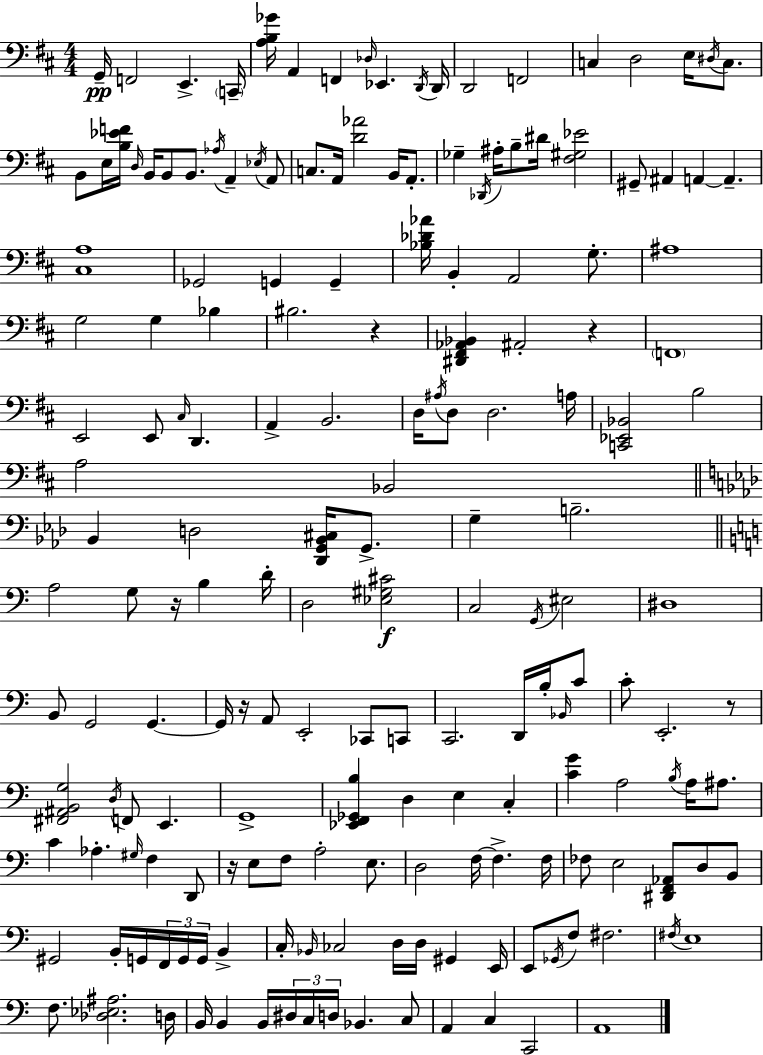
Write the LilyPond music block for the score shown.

{
  \clef bass
  \numericTimeSignature
  \time 4/4
  \key d \major
  g,16--\pp f,2 e,4.-> \parenthesize c,16-- | <a b ges'>16 a,4 f,4 \grace { des16 } ees,4. \acciaccatura { d,16 } d,16 | d,2 f,2 | c4 d2 e16 \acciaccatura { dis16 } c8. | \break b,8 e16 <b ees' f'>16 \grace { d16 } b,16 b,8 b,8. \acciaccatura { aes16 } a,4-- \acciaccatura { ees16 } a,8 | c8. a,16 <d' aes'>2 b,16 a,8.-. | ges4-- \acciaccatura { des,16 } ais16-. b8-- dis'16 <fis gis ees'>2 | gis,8-- ais,4 a,4~ a,4.-- | \break <cis a>1 | ges,2 g,4 g,4-- | <bes des' aes'>16 b,4-. a,2 g8.-. | ais1 | \break g2 g4 bes4 | bis2. r4 | <dis, fis, aes, bes,>4 ais,2-. r4 | \parenthesize f,1 | \break e,2 e,8 \grace { cis16 } d,4. | a,4-> b,2. | d16 \acciaccatura { ais16 } d8 d2. a16 | <c, ees, bes,>2 b2 | \break a2 bes,2 | \bar "||" \break \key f \minor bes,4 d2 <des, g, bes, cis>16 g,8.-> | g4-- b2.-- | \bar "||" \break \key c \major a2 g8 r16 b4 d'16-. | d2 <ees gis cis'>2\f | c2 \acciaccatura { g,16 } eis2 | dis1 | \break b,8 g,2 g,4.~ | g,16 r16 a,8 e,2-. ces,8 c,8 | c,2. d,16 b16-. \grace { bes,16 } c'8 | c'8-. e,2.-. r8 | \break <fis, ais, b, g>2 \acciaccatura { d16 } f,8 e,4. | g,1-> | <ees, f, ges, b>4 d4 e4 c4-. | <c' g'>4 a2 \acciaccatura { b16 } a16 ais8. | \break c'4 aes4.-. \grace { gis16 } f4 d,8 | r16 e8 f8 a2-. e8. | d2 f16~ f4.-> f16 | fes8 e2 <dis, f, aes,>8 d8 b,8 | \break gis,2 b,16-. g,16 \tuplet 3/2 { f,16 g,16 g,16 } b,4-> | c16-. \grace { bes,16 } ces2 d16 d16 gis,4 e,16 | e,8 \acciaccatura { ges,16 } f8 fis2. | \acciaccatura { fis16 } e1 | \break f8. <des ees ais>2. d16 | b,16 b,4 b,16 \tuplet 3/2 { dis16 c16 d16 } bes,4. c8 | a,4 c4 c,2 | a,1 | \break \bar "|."
}